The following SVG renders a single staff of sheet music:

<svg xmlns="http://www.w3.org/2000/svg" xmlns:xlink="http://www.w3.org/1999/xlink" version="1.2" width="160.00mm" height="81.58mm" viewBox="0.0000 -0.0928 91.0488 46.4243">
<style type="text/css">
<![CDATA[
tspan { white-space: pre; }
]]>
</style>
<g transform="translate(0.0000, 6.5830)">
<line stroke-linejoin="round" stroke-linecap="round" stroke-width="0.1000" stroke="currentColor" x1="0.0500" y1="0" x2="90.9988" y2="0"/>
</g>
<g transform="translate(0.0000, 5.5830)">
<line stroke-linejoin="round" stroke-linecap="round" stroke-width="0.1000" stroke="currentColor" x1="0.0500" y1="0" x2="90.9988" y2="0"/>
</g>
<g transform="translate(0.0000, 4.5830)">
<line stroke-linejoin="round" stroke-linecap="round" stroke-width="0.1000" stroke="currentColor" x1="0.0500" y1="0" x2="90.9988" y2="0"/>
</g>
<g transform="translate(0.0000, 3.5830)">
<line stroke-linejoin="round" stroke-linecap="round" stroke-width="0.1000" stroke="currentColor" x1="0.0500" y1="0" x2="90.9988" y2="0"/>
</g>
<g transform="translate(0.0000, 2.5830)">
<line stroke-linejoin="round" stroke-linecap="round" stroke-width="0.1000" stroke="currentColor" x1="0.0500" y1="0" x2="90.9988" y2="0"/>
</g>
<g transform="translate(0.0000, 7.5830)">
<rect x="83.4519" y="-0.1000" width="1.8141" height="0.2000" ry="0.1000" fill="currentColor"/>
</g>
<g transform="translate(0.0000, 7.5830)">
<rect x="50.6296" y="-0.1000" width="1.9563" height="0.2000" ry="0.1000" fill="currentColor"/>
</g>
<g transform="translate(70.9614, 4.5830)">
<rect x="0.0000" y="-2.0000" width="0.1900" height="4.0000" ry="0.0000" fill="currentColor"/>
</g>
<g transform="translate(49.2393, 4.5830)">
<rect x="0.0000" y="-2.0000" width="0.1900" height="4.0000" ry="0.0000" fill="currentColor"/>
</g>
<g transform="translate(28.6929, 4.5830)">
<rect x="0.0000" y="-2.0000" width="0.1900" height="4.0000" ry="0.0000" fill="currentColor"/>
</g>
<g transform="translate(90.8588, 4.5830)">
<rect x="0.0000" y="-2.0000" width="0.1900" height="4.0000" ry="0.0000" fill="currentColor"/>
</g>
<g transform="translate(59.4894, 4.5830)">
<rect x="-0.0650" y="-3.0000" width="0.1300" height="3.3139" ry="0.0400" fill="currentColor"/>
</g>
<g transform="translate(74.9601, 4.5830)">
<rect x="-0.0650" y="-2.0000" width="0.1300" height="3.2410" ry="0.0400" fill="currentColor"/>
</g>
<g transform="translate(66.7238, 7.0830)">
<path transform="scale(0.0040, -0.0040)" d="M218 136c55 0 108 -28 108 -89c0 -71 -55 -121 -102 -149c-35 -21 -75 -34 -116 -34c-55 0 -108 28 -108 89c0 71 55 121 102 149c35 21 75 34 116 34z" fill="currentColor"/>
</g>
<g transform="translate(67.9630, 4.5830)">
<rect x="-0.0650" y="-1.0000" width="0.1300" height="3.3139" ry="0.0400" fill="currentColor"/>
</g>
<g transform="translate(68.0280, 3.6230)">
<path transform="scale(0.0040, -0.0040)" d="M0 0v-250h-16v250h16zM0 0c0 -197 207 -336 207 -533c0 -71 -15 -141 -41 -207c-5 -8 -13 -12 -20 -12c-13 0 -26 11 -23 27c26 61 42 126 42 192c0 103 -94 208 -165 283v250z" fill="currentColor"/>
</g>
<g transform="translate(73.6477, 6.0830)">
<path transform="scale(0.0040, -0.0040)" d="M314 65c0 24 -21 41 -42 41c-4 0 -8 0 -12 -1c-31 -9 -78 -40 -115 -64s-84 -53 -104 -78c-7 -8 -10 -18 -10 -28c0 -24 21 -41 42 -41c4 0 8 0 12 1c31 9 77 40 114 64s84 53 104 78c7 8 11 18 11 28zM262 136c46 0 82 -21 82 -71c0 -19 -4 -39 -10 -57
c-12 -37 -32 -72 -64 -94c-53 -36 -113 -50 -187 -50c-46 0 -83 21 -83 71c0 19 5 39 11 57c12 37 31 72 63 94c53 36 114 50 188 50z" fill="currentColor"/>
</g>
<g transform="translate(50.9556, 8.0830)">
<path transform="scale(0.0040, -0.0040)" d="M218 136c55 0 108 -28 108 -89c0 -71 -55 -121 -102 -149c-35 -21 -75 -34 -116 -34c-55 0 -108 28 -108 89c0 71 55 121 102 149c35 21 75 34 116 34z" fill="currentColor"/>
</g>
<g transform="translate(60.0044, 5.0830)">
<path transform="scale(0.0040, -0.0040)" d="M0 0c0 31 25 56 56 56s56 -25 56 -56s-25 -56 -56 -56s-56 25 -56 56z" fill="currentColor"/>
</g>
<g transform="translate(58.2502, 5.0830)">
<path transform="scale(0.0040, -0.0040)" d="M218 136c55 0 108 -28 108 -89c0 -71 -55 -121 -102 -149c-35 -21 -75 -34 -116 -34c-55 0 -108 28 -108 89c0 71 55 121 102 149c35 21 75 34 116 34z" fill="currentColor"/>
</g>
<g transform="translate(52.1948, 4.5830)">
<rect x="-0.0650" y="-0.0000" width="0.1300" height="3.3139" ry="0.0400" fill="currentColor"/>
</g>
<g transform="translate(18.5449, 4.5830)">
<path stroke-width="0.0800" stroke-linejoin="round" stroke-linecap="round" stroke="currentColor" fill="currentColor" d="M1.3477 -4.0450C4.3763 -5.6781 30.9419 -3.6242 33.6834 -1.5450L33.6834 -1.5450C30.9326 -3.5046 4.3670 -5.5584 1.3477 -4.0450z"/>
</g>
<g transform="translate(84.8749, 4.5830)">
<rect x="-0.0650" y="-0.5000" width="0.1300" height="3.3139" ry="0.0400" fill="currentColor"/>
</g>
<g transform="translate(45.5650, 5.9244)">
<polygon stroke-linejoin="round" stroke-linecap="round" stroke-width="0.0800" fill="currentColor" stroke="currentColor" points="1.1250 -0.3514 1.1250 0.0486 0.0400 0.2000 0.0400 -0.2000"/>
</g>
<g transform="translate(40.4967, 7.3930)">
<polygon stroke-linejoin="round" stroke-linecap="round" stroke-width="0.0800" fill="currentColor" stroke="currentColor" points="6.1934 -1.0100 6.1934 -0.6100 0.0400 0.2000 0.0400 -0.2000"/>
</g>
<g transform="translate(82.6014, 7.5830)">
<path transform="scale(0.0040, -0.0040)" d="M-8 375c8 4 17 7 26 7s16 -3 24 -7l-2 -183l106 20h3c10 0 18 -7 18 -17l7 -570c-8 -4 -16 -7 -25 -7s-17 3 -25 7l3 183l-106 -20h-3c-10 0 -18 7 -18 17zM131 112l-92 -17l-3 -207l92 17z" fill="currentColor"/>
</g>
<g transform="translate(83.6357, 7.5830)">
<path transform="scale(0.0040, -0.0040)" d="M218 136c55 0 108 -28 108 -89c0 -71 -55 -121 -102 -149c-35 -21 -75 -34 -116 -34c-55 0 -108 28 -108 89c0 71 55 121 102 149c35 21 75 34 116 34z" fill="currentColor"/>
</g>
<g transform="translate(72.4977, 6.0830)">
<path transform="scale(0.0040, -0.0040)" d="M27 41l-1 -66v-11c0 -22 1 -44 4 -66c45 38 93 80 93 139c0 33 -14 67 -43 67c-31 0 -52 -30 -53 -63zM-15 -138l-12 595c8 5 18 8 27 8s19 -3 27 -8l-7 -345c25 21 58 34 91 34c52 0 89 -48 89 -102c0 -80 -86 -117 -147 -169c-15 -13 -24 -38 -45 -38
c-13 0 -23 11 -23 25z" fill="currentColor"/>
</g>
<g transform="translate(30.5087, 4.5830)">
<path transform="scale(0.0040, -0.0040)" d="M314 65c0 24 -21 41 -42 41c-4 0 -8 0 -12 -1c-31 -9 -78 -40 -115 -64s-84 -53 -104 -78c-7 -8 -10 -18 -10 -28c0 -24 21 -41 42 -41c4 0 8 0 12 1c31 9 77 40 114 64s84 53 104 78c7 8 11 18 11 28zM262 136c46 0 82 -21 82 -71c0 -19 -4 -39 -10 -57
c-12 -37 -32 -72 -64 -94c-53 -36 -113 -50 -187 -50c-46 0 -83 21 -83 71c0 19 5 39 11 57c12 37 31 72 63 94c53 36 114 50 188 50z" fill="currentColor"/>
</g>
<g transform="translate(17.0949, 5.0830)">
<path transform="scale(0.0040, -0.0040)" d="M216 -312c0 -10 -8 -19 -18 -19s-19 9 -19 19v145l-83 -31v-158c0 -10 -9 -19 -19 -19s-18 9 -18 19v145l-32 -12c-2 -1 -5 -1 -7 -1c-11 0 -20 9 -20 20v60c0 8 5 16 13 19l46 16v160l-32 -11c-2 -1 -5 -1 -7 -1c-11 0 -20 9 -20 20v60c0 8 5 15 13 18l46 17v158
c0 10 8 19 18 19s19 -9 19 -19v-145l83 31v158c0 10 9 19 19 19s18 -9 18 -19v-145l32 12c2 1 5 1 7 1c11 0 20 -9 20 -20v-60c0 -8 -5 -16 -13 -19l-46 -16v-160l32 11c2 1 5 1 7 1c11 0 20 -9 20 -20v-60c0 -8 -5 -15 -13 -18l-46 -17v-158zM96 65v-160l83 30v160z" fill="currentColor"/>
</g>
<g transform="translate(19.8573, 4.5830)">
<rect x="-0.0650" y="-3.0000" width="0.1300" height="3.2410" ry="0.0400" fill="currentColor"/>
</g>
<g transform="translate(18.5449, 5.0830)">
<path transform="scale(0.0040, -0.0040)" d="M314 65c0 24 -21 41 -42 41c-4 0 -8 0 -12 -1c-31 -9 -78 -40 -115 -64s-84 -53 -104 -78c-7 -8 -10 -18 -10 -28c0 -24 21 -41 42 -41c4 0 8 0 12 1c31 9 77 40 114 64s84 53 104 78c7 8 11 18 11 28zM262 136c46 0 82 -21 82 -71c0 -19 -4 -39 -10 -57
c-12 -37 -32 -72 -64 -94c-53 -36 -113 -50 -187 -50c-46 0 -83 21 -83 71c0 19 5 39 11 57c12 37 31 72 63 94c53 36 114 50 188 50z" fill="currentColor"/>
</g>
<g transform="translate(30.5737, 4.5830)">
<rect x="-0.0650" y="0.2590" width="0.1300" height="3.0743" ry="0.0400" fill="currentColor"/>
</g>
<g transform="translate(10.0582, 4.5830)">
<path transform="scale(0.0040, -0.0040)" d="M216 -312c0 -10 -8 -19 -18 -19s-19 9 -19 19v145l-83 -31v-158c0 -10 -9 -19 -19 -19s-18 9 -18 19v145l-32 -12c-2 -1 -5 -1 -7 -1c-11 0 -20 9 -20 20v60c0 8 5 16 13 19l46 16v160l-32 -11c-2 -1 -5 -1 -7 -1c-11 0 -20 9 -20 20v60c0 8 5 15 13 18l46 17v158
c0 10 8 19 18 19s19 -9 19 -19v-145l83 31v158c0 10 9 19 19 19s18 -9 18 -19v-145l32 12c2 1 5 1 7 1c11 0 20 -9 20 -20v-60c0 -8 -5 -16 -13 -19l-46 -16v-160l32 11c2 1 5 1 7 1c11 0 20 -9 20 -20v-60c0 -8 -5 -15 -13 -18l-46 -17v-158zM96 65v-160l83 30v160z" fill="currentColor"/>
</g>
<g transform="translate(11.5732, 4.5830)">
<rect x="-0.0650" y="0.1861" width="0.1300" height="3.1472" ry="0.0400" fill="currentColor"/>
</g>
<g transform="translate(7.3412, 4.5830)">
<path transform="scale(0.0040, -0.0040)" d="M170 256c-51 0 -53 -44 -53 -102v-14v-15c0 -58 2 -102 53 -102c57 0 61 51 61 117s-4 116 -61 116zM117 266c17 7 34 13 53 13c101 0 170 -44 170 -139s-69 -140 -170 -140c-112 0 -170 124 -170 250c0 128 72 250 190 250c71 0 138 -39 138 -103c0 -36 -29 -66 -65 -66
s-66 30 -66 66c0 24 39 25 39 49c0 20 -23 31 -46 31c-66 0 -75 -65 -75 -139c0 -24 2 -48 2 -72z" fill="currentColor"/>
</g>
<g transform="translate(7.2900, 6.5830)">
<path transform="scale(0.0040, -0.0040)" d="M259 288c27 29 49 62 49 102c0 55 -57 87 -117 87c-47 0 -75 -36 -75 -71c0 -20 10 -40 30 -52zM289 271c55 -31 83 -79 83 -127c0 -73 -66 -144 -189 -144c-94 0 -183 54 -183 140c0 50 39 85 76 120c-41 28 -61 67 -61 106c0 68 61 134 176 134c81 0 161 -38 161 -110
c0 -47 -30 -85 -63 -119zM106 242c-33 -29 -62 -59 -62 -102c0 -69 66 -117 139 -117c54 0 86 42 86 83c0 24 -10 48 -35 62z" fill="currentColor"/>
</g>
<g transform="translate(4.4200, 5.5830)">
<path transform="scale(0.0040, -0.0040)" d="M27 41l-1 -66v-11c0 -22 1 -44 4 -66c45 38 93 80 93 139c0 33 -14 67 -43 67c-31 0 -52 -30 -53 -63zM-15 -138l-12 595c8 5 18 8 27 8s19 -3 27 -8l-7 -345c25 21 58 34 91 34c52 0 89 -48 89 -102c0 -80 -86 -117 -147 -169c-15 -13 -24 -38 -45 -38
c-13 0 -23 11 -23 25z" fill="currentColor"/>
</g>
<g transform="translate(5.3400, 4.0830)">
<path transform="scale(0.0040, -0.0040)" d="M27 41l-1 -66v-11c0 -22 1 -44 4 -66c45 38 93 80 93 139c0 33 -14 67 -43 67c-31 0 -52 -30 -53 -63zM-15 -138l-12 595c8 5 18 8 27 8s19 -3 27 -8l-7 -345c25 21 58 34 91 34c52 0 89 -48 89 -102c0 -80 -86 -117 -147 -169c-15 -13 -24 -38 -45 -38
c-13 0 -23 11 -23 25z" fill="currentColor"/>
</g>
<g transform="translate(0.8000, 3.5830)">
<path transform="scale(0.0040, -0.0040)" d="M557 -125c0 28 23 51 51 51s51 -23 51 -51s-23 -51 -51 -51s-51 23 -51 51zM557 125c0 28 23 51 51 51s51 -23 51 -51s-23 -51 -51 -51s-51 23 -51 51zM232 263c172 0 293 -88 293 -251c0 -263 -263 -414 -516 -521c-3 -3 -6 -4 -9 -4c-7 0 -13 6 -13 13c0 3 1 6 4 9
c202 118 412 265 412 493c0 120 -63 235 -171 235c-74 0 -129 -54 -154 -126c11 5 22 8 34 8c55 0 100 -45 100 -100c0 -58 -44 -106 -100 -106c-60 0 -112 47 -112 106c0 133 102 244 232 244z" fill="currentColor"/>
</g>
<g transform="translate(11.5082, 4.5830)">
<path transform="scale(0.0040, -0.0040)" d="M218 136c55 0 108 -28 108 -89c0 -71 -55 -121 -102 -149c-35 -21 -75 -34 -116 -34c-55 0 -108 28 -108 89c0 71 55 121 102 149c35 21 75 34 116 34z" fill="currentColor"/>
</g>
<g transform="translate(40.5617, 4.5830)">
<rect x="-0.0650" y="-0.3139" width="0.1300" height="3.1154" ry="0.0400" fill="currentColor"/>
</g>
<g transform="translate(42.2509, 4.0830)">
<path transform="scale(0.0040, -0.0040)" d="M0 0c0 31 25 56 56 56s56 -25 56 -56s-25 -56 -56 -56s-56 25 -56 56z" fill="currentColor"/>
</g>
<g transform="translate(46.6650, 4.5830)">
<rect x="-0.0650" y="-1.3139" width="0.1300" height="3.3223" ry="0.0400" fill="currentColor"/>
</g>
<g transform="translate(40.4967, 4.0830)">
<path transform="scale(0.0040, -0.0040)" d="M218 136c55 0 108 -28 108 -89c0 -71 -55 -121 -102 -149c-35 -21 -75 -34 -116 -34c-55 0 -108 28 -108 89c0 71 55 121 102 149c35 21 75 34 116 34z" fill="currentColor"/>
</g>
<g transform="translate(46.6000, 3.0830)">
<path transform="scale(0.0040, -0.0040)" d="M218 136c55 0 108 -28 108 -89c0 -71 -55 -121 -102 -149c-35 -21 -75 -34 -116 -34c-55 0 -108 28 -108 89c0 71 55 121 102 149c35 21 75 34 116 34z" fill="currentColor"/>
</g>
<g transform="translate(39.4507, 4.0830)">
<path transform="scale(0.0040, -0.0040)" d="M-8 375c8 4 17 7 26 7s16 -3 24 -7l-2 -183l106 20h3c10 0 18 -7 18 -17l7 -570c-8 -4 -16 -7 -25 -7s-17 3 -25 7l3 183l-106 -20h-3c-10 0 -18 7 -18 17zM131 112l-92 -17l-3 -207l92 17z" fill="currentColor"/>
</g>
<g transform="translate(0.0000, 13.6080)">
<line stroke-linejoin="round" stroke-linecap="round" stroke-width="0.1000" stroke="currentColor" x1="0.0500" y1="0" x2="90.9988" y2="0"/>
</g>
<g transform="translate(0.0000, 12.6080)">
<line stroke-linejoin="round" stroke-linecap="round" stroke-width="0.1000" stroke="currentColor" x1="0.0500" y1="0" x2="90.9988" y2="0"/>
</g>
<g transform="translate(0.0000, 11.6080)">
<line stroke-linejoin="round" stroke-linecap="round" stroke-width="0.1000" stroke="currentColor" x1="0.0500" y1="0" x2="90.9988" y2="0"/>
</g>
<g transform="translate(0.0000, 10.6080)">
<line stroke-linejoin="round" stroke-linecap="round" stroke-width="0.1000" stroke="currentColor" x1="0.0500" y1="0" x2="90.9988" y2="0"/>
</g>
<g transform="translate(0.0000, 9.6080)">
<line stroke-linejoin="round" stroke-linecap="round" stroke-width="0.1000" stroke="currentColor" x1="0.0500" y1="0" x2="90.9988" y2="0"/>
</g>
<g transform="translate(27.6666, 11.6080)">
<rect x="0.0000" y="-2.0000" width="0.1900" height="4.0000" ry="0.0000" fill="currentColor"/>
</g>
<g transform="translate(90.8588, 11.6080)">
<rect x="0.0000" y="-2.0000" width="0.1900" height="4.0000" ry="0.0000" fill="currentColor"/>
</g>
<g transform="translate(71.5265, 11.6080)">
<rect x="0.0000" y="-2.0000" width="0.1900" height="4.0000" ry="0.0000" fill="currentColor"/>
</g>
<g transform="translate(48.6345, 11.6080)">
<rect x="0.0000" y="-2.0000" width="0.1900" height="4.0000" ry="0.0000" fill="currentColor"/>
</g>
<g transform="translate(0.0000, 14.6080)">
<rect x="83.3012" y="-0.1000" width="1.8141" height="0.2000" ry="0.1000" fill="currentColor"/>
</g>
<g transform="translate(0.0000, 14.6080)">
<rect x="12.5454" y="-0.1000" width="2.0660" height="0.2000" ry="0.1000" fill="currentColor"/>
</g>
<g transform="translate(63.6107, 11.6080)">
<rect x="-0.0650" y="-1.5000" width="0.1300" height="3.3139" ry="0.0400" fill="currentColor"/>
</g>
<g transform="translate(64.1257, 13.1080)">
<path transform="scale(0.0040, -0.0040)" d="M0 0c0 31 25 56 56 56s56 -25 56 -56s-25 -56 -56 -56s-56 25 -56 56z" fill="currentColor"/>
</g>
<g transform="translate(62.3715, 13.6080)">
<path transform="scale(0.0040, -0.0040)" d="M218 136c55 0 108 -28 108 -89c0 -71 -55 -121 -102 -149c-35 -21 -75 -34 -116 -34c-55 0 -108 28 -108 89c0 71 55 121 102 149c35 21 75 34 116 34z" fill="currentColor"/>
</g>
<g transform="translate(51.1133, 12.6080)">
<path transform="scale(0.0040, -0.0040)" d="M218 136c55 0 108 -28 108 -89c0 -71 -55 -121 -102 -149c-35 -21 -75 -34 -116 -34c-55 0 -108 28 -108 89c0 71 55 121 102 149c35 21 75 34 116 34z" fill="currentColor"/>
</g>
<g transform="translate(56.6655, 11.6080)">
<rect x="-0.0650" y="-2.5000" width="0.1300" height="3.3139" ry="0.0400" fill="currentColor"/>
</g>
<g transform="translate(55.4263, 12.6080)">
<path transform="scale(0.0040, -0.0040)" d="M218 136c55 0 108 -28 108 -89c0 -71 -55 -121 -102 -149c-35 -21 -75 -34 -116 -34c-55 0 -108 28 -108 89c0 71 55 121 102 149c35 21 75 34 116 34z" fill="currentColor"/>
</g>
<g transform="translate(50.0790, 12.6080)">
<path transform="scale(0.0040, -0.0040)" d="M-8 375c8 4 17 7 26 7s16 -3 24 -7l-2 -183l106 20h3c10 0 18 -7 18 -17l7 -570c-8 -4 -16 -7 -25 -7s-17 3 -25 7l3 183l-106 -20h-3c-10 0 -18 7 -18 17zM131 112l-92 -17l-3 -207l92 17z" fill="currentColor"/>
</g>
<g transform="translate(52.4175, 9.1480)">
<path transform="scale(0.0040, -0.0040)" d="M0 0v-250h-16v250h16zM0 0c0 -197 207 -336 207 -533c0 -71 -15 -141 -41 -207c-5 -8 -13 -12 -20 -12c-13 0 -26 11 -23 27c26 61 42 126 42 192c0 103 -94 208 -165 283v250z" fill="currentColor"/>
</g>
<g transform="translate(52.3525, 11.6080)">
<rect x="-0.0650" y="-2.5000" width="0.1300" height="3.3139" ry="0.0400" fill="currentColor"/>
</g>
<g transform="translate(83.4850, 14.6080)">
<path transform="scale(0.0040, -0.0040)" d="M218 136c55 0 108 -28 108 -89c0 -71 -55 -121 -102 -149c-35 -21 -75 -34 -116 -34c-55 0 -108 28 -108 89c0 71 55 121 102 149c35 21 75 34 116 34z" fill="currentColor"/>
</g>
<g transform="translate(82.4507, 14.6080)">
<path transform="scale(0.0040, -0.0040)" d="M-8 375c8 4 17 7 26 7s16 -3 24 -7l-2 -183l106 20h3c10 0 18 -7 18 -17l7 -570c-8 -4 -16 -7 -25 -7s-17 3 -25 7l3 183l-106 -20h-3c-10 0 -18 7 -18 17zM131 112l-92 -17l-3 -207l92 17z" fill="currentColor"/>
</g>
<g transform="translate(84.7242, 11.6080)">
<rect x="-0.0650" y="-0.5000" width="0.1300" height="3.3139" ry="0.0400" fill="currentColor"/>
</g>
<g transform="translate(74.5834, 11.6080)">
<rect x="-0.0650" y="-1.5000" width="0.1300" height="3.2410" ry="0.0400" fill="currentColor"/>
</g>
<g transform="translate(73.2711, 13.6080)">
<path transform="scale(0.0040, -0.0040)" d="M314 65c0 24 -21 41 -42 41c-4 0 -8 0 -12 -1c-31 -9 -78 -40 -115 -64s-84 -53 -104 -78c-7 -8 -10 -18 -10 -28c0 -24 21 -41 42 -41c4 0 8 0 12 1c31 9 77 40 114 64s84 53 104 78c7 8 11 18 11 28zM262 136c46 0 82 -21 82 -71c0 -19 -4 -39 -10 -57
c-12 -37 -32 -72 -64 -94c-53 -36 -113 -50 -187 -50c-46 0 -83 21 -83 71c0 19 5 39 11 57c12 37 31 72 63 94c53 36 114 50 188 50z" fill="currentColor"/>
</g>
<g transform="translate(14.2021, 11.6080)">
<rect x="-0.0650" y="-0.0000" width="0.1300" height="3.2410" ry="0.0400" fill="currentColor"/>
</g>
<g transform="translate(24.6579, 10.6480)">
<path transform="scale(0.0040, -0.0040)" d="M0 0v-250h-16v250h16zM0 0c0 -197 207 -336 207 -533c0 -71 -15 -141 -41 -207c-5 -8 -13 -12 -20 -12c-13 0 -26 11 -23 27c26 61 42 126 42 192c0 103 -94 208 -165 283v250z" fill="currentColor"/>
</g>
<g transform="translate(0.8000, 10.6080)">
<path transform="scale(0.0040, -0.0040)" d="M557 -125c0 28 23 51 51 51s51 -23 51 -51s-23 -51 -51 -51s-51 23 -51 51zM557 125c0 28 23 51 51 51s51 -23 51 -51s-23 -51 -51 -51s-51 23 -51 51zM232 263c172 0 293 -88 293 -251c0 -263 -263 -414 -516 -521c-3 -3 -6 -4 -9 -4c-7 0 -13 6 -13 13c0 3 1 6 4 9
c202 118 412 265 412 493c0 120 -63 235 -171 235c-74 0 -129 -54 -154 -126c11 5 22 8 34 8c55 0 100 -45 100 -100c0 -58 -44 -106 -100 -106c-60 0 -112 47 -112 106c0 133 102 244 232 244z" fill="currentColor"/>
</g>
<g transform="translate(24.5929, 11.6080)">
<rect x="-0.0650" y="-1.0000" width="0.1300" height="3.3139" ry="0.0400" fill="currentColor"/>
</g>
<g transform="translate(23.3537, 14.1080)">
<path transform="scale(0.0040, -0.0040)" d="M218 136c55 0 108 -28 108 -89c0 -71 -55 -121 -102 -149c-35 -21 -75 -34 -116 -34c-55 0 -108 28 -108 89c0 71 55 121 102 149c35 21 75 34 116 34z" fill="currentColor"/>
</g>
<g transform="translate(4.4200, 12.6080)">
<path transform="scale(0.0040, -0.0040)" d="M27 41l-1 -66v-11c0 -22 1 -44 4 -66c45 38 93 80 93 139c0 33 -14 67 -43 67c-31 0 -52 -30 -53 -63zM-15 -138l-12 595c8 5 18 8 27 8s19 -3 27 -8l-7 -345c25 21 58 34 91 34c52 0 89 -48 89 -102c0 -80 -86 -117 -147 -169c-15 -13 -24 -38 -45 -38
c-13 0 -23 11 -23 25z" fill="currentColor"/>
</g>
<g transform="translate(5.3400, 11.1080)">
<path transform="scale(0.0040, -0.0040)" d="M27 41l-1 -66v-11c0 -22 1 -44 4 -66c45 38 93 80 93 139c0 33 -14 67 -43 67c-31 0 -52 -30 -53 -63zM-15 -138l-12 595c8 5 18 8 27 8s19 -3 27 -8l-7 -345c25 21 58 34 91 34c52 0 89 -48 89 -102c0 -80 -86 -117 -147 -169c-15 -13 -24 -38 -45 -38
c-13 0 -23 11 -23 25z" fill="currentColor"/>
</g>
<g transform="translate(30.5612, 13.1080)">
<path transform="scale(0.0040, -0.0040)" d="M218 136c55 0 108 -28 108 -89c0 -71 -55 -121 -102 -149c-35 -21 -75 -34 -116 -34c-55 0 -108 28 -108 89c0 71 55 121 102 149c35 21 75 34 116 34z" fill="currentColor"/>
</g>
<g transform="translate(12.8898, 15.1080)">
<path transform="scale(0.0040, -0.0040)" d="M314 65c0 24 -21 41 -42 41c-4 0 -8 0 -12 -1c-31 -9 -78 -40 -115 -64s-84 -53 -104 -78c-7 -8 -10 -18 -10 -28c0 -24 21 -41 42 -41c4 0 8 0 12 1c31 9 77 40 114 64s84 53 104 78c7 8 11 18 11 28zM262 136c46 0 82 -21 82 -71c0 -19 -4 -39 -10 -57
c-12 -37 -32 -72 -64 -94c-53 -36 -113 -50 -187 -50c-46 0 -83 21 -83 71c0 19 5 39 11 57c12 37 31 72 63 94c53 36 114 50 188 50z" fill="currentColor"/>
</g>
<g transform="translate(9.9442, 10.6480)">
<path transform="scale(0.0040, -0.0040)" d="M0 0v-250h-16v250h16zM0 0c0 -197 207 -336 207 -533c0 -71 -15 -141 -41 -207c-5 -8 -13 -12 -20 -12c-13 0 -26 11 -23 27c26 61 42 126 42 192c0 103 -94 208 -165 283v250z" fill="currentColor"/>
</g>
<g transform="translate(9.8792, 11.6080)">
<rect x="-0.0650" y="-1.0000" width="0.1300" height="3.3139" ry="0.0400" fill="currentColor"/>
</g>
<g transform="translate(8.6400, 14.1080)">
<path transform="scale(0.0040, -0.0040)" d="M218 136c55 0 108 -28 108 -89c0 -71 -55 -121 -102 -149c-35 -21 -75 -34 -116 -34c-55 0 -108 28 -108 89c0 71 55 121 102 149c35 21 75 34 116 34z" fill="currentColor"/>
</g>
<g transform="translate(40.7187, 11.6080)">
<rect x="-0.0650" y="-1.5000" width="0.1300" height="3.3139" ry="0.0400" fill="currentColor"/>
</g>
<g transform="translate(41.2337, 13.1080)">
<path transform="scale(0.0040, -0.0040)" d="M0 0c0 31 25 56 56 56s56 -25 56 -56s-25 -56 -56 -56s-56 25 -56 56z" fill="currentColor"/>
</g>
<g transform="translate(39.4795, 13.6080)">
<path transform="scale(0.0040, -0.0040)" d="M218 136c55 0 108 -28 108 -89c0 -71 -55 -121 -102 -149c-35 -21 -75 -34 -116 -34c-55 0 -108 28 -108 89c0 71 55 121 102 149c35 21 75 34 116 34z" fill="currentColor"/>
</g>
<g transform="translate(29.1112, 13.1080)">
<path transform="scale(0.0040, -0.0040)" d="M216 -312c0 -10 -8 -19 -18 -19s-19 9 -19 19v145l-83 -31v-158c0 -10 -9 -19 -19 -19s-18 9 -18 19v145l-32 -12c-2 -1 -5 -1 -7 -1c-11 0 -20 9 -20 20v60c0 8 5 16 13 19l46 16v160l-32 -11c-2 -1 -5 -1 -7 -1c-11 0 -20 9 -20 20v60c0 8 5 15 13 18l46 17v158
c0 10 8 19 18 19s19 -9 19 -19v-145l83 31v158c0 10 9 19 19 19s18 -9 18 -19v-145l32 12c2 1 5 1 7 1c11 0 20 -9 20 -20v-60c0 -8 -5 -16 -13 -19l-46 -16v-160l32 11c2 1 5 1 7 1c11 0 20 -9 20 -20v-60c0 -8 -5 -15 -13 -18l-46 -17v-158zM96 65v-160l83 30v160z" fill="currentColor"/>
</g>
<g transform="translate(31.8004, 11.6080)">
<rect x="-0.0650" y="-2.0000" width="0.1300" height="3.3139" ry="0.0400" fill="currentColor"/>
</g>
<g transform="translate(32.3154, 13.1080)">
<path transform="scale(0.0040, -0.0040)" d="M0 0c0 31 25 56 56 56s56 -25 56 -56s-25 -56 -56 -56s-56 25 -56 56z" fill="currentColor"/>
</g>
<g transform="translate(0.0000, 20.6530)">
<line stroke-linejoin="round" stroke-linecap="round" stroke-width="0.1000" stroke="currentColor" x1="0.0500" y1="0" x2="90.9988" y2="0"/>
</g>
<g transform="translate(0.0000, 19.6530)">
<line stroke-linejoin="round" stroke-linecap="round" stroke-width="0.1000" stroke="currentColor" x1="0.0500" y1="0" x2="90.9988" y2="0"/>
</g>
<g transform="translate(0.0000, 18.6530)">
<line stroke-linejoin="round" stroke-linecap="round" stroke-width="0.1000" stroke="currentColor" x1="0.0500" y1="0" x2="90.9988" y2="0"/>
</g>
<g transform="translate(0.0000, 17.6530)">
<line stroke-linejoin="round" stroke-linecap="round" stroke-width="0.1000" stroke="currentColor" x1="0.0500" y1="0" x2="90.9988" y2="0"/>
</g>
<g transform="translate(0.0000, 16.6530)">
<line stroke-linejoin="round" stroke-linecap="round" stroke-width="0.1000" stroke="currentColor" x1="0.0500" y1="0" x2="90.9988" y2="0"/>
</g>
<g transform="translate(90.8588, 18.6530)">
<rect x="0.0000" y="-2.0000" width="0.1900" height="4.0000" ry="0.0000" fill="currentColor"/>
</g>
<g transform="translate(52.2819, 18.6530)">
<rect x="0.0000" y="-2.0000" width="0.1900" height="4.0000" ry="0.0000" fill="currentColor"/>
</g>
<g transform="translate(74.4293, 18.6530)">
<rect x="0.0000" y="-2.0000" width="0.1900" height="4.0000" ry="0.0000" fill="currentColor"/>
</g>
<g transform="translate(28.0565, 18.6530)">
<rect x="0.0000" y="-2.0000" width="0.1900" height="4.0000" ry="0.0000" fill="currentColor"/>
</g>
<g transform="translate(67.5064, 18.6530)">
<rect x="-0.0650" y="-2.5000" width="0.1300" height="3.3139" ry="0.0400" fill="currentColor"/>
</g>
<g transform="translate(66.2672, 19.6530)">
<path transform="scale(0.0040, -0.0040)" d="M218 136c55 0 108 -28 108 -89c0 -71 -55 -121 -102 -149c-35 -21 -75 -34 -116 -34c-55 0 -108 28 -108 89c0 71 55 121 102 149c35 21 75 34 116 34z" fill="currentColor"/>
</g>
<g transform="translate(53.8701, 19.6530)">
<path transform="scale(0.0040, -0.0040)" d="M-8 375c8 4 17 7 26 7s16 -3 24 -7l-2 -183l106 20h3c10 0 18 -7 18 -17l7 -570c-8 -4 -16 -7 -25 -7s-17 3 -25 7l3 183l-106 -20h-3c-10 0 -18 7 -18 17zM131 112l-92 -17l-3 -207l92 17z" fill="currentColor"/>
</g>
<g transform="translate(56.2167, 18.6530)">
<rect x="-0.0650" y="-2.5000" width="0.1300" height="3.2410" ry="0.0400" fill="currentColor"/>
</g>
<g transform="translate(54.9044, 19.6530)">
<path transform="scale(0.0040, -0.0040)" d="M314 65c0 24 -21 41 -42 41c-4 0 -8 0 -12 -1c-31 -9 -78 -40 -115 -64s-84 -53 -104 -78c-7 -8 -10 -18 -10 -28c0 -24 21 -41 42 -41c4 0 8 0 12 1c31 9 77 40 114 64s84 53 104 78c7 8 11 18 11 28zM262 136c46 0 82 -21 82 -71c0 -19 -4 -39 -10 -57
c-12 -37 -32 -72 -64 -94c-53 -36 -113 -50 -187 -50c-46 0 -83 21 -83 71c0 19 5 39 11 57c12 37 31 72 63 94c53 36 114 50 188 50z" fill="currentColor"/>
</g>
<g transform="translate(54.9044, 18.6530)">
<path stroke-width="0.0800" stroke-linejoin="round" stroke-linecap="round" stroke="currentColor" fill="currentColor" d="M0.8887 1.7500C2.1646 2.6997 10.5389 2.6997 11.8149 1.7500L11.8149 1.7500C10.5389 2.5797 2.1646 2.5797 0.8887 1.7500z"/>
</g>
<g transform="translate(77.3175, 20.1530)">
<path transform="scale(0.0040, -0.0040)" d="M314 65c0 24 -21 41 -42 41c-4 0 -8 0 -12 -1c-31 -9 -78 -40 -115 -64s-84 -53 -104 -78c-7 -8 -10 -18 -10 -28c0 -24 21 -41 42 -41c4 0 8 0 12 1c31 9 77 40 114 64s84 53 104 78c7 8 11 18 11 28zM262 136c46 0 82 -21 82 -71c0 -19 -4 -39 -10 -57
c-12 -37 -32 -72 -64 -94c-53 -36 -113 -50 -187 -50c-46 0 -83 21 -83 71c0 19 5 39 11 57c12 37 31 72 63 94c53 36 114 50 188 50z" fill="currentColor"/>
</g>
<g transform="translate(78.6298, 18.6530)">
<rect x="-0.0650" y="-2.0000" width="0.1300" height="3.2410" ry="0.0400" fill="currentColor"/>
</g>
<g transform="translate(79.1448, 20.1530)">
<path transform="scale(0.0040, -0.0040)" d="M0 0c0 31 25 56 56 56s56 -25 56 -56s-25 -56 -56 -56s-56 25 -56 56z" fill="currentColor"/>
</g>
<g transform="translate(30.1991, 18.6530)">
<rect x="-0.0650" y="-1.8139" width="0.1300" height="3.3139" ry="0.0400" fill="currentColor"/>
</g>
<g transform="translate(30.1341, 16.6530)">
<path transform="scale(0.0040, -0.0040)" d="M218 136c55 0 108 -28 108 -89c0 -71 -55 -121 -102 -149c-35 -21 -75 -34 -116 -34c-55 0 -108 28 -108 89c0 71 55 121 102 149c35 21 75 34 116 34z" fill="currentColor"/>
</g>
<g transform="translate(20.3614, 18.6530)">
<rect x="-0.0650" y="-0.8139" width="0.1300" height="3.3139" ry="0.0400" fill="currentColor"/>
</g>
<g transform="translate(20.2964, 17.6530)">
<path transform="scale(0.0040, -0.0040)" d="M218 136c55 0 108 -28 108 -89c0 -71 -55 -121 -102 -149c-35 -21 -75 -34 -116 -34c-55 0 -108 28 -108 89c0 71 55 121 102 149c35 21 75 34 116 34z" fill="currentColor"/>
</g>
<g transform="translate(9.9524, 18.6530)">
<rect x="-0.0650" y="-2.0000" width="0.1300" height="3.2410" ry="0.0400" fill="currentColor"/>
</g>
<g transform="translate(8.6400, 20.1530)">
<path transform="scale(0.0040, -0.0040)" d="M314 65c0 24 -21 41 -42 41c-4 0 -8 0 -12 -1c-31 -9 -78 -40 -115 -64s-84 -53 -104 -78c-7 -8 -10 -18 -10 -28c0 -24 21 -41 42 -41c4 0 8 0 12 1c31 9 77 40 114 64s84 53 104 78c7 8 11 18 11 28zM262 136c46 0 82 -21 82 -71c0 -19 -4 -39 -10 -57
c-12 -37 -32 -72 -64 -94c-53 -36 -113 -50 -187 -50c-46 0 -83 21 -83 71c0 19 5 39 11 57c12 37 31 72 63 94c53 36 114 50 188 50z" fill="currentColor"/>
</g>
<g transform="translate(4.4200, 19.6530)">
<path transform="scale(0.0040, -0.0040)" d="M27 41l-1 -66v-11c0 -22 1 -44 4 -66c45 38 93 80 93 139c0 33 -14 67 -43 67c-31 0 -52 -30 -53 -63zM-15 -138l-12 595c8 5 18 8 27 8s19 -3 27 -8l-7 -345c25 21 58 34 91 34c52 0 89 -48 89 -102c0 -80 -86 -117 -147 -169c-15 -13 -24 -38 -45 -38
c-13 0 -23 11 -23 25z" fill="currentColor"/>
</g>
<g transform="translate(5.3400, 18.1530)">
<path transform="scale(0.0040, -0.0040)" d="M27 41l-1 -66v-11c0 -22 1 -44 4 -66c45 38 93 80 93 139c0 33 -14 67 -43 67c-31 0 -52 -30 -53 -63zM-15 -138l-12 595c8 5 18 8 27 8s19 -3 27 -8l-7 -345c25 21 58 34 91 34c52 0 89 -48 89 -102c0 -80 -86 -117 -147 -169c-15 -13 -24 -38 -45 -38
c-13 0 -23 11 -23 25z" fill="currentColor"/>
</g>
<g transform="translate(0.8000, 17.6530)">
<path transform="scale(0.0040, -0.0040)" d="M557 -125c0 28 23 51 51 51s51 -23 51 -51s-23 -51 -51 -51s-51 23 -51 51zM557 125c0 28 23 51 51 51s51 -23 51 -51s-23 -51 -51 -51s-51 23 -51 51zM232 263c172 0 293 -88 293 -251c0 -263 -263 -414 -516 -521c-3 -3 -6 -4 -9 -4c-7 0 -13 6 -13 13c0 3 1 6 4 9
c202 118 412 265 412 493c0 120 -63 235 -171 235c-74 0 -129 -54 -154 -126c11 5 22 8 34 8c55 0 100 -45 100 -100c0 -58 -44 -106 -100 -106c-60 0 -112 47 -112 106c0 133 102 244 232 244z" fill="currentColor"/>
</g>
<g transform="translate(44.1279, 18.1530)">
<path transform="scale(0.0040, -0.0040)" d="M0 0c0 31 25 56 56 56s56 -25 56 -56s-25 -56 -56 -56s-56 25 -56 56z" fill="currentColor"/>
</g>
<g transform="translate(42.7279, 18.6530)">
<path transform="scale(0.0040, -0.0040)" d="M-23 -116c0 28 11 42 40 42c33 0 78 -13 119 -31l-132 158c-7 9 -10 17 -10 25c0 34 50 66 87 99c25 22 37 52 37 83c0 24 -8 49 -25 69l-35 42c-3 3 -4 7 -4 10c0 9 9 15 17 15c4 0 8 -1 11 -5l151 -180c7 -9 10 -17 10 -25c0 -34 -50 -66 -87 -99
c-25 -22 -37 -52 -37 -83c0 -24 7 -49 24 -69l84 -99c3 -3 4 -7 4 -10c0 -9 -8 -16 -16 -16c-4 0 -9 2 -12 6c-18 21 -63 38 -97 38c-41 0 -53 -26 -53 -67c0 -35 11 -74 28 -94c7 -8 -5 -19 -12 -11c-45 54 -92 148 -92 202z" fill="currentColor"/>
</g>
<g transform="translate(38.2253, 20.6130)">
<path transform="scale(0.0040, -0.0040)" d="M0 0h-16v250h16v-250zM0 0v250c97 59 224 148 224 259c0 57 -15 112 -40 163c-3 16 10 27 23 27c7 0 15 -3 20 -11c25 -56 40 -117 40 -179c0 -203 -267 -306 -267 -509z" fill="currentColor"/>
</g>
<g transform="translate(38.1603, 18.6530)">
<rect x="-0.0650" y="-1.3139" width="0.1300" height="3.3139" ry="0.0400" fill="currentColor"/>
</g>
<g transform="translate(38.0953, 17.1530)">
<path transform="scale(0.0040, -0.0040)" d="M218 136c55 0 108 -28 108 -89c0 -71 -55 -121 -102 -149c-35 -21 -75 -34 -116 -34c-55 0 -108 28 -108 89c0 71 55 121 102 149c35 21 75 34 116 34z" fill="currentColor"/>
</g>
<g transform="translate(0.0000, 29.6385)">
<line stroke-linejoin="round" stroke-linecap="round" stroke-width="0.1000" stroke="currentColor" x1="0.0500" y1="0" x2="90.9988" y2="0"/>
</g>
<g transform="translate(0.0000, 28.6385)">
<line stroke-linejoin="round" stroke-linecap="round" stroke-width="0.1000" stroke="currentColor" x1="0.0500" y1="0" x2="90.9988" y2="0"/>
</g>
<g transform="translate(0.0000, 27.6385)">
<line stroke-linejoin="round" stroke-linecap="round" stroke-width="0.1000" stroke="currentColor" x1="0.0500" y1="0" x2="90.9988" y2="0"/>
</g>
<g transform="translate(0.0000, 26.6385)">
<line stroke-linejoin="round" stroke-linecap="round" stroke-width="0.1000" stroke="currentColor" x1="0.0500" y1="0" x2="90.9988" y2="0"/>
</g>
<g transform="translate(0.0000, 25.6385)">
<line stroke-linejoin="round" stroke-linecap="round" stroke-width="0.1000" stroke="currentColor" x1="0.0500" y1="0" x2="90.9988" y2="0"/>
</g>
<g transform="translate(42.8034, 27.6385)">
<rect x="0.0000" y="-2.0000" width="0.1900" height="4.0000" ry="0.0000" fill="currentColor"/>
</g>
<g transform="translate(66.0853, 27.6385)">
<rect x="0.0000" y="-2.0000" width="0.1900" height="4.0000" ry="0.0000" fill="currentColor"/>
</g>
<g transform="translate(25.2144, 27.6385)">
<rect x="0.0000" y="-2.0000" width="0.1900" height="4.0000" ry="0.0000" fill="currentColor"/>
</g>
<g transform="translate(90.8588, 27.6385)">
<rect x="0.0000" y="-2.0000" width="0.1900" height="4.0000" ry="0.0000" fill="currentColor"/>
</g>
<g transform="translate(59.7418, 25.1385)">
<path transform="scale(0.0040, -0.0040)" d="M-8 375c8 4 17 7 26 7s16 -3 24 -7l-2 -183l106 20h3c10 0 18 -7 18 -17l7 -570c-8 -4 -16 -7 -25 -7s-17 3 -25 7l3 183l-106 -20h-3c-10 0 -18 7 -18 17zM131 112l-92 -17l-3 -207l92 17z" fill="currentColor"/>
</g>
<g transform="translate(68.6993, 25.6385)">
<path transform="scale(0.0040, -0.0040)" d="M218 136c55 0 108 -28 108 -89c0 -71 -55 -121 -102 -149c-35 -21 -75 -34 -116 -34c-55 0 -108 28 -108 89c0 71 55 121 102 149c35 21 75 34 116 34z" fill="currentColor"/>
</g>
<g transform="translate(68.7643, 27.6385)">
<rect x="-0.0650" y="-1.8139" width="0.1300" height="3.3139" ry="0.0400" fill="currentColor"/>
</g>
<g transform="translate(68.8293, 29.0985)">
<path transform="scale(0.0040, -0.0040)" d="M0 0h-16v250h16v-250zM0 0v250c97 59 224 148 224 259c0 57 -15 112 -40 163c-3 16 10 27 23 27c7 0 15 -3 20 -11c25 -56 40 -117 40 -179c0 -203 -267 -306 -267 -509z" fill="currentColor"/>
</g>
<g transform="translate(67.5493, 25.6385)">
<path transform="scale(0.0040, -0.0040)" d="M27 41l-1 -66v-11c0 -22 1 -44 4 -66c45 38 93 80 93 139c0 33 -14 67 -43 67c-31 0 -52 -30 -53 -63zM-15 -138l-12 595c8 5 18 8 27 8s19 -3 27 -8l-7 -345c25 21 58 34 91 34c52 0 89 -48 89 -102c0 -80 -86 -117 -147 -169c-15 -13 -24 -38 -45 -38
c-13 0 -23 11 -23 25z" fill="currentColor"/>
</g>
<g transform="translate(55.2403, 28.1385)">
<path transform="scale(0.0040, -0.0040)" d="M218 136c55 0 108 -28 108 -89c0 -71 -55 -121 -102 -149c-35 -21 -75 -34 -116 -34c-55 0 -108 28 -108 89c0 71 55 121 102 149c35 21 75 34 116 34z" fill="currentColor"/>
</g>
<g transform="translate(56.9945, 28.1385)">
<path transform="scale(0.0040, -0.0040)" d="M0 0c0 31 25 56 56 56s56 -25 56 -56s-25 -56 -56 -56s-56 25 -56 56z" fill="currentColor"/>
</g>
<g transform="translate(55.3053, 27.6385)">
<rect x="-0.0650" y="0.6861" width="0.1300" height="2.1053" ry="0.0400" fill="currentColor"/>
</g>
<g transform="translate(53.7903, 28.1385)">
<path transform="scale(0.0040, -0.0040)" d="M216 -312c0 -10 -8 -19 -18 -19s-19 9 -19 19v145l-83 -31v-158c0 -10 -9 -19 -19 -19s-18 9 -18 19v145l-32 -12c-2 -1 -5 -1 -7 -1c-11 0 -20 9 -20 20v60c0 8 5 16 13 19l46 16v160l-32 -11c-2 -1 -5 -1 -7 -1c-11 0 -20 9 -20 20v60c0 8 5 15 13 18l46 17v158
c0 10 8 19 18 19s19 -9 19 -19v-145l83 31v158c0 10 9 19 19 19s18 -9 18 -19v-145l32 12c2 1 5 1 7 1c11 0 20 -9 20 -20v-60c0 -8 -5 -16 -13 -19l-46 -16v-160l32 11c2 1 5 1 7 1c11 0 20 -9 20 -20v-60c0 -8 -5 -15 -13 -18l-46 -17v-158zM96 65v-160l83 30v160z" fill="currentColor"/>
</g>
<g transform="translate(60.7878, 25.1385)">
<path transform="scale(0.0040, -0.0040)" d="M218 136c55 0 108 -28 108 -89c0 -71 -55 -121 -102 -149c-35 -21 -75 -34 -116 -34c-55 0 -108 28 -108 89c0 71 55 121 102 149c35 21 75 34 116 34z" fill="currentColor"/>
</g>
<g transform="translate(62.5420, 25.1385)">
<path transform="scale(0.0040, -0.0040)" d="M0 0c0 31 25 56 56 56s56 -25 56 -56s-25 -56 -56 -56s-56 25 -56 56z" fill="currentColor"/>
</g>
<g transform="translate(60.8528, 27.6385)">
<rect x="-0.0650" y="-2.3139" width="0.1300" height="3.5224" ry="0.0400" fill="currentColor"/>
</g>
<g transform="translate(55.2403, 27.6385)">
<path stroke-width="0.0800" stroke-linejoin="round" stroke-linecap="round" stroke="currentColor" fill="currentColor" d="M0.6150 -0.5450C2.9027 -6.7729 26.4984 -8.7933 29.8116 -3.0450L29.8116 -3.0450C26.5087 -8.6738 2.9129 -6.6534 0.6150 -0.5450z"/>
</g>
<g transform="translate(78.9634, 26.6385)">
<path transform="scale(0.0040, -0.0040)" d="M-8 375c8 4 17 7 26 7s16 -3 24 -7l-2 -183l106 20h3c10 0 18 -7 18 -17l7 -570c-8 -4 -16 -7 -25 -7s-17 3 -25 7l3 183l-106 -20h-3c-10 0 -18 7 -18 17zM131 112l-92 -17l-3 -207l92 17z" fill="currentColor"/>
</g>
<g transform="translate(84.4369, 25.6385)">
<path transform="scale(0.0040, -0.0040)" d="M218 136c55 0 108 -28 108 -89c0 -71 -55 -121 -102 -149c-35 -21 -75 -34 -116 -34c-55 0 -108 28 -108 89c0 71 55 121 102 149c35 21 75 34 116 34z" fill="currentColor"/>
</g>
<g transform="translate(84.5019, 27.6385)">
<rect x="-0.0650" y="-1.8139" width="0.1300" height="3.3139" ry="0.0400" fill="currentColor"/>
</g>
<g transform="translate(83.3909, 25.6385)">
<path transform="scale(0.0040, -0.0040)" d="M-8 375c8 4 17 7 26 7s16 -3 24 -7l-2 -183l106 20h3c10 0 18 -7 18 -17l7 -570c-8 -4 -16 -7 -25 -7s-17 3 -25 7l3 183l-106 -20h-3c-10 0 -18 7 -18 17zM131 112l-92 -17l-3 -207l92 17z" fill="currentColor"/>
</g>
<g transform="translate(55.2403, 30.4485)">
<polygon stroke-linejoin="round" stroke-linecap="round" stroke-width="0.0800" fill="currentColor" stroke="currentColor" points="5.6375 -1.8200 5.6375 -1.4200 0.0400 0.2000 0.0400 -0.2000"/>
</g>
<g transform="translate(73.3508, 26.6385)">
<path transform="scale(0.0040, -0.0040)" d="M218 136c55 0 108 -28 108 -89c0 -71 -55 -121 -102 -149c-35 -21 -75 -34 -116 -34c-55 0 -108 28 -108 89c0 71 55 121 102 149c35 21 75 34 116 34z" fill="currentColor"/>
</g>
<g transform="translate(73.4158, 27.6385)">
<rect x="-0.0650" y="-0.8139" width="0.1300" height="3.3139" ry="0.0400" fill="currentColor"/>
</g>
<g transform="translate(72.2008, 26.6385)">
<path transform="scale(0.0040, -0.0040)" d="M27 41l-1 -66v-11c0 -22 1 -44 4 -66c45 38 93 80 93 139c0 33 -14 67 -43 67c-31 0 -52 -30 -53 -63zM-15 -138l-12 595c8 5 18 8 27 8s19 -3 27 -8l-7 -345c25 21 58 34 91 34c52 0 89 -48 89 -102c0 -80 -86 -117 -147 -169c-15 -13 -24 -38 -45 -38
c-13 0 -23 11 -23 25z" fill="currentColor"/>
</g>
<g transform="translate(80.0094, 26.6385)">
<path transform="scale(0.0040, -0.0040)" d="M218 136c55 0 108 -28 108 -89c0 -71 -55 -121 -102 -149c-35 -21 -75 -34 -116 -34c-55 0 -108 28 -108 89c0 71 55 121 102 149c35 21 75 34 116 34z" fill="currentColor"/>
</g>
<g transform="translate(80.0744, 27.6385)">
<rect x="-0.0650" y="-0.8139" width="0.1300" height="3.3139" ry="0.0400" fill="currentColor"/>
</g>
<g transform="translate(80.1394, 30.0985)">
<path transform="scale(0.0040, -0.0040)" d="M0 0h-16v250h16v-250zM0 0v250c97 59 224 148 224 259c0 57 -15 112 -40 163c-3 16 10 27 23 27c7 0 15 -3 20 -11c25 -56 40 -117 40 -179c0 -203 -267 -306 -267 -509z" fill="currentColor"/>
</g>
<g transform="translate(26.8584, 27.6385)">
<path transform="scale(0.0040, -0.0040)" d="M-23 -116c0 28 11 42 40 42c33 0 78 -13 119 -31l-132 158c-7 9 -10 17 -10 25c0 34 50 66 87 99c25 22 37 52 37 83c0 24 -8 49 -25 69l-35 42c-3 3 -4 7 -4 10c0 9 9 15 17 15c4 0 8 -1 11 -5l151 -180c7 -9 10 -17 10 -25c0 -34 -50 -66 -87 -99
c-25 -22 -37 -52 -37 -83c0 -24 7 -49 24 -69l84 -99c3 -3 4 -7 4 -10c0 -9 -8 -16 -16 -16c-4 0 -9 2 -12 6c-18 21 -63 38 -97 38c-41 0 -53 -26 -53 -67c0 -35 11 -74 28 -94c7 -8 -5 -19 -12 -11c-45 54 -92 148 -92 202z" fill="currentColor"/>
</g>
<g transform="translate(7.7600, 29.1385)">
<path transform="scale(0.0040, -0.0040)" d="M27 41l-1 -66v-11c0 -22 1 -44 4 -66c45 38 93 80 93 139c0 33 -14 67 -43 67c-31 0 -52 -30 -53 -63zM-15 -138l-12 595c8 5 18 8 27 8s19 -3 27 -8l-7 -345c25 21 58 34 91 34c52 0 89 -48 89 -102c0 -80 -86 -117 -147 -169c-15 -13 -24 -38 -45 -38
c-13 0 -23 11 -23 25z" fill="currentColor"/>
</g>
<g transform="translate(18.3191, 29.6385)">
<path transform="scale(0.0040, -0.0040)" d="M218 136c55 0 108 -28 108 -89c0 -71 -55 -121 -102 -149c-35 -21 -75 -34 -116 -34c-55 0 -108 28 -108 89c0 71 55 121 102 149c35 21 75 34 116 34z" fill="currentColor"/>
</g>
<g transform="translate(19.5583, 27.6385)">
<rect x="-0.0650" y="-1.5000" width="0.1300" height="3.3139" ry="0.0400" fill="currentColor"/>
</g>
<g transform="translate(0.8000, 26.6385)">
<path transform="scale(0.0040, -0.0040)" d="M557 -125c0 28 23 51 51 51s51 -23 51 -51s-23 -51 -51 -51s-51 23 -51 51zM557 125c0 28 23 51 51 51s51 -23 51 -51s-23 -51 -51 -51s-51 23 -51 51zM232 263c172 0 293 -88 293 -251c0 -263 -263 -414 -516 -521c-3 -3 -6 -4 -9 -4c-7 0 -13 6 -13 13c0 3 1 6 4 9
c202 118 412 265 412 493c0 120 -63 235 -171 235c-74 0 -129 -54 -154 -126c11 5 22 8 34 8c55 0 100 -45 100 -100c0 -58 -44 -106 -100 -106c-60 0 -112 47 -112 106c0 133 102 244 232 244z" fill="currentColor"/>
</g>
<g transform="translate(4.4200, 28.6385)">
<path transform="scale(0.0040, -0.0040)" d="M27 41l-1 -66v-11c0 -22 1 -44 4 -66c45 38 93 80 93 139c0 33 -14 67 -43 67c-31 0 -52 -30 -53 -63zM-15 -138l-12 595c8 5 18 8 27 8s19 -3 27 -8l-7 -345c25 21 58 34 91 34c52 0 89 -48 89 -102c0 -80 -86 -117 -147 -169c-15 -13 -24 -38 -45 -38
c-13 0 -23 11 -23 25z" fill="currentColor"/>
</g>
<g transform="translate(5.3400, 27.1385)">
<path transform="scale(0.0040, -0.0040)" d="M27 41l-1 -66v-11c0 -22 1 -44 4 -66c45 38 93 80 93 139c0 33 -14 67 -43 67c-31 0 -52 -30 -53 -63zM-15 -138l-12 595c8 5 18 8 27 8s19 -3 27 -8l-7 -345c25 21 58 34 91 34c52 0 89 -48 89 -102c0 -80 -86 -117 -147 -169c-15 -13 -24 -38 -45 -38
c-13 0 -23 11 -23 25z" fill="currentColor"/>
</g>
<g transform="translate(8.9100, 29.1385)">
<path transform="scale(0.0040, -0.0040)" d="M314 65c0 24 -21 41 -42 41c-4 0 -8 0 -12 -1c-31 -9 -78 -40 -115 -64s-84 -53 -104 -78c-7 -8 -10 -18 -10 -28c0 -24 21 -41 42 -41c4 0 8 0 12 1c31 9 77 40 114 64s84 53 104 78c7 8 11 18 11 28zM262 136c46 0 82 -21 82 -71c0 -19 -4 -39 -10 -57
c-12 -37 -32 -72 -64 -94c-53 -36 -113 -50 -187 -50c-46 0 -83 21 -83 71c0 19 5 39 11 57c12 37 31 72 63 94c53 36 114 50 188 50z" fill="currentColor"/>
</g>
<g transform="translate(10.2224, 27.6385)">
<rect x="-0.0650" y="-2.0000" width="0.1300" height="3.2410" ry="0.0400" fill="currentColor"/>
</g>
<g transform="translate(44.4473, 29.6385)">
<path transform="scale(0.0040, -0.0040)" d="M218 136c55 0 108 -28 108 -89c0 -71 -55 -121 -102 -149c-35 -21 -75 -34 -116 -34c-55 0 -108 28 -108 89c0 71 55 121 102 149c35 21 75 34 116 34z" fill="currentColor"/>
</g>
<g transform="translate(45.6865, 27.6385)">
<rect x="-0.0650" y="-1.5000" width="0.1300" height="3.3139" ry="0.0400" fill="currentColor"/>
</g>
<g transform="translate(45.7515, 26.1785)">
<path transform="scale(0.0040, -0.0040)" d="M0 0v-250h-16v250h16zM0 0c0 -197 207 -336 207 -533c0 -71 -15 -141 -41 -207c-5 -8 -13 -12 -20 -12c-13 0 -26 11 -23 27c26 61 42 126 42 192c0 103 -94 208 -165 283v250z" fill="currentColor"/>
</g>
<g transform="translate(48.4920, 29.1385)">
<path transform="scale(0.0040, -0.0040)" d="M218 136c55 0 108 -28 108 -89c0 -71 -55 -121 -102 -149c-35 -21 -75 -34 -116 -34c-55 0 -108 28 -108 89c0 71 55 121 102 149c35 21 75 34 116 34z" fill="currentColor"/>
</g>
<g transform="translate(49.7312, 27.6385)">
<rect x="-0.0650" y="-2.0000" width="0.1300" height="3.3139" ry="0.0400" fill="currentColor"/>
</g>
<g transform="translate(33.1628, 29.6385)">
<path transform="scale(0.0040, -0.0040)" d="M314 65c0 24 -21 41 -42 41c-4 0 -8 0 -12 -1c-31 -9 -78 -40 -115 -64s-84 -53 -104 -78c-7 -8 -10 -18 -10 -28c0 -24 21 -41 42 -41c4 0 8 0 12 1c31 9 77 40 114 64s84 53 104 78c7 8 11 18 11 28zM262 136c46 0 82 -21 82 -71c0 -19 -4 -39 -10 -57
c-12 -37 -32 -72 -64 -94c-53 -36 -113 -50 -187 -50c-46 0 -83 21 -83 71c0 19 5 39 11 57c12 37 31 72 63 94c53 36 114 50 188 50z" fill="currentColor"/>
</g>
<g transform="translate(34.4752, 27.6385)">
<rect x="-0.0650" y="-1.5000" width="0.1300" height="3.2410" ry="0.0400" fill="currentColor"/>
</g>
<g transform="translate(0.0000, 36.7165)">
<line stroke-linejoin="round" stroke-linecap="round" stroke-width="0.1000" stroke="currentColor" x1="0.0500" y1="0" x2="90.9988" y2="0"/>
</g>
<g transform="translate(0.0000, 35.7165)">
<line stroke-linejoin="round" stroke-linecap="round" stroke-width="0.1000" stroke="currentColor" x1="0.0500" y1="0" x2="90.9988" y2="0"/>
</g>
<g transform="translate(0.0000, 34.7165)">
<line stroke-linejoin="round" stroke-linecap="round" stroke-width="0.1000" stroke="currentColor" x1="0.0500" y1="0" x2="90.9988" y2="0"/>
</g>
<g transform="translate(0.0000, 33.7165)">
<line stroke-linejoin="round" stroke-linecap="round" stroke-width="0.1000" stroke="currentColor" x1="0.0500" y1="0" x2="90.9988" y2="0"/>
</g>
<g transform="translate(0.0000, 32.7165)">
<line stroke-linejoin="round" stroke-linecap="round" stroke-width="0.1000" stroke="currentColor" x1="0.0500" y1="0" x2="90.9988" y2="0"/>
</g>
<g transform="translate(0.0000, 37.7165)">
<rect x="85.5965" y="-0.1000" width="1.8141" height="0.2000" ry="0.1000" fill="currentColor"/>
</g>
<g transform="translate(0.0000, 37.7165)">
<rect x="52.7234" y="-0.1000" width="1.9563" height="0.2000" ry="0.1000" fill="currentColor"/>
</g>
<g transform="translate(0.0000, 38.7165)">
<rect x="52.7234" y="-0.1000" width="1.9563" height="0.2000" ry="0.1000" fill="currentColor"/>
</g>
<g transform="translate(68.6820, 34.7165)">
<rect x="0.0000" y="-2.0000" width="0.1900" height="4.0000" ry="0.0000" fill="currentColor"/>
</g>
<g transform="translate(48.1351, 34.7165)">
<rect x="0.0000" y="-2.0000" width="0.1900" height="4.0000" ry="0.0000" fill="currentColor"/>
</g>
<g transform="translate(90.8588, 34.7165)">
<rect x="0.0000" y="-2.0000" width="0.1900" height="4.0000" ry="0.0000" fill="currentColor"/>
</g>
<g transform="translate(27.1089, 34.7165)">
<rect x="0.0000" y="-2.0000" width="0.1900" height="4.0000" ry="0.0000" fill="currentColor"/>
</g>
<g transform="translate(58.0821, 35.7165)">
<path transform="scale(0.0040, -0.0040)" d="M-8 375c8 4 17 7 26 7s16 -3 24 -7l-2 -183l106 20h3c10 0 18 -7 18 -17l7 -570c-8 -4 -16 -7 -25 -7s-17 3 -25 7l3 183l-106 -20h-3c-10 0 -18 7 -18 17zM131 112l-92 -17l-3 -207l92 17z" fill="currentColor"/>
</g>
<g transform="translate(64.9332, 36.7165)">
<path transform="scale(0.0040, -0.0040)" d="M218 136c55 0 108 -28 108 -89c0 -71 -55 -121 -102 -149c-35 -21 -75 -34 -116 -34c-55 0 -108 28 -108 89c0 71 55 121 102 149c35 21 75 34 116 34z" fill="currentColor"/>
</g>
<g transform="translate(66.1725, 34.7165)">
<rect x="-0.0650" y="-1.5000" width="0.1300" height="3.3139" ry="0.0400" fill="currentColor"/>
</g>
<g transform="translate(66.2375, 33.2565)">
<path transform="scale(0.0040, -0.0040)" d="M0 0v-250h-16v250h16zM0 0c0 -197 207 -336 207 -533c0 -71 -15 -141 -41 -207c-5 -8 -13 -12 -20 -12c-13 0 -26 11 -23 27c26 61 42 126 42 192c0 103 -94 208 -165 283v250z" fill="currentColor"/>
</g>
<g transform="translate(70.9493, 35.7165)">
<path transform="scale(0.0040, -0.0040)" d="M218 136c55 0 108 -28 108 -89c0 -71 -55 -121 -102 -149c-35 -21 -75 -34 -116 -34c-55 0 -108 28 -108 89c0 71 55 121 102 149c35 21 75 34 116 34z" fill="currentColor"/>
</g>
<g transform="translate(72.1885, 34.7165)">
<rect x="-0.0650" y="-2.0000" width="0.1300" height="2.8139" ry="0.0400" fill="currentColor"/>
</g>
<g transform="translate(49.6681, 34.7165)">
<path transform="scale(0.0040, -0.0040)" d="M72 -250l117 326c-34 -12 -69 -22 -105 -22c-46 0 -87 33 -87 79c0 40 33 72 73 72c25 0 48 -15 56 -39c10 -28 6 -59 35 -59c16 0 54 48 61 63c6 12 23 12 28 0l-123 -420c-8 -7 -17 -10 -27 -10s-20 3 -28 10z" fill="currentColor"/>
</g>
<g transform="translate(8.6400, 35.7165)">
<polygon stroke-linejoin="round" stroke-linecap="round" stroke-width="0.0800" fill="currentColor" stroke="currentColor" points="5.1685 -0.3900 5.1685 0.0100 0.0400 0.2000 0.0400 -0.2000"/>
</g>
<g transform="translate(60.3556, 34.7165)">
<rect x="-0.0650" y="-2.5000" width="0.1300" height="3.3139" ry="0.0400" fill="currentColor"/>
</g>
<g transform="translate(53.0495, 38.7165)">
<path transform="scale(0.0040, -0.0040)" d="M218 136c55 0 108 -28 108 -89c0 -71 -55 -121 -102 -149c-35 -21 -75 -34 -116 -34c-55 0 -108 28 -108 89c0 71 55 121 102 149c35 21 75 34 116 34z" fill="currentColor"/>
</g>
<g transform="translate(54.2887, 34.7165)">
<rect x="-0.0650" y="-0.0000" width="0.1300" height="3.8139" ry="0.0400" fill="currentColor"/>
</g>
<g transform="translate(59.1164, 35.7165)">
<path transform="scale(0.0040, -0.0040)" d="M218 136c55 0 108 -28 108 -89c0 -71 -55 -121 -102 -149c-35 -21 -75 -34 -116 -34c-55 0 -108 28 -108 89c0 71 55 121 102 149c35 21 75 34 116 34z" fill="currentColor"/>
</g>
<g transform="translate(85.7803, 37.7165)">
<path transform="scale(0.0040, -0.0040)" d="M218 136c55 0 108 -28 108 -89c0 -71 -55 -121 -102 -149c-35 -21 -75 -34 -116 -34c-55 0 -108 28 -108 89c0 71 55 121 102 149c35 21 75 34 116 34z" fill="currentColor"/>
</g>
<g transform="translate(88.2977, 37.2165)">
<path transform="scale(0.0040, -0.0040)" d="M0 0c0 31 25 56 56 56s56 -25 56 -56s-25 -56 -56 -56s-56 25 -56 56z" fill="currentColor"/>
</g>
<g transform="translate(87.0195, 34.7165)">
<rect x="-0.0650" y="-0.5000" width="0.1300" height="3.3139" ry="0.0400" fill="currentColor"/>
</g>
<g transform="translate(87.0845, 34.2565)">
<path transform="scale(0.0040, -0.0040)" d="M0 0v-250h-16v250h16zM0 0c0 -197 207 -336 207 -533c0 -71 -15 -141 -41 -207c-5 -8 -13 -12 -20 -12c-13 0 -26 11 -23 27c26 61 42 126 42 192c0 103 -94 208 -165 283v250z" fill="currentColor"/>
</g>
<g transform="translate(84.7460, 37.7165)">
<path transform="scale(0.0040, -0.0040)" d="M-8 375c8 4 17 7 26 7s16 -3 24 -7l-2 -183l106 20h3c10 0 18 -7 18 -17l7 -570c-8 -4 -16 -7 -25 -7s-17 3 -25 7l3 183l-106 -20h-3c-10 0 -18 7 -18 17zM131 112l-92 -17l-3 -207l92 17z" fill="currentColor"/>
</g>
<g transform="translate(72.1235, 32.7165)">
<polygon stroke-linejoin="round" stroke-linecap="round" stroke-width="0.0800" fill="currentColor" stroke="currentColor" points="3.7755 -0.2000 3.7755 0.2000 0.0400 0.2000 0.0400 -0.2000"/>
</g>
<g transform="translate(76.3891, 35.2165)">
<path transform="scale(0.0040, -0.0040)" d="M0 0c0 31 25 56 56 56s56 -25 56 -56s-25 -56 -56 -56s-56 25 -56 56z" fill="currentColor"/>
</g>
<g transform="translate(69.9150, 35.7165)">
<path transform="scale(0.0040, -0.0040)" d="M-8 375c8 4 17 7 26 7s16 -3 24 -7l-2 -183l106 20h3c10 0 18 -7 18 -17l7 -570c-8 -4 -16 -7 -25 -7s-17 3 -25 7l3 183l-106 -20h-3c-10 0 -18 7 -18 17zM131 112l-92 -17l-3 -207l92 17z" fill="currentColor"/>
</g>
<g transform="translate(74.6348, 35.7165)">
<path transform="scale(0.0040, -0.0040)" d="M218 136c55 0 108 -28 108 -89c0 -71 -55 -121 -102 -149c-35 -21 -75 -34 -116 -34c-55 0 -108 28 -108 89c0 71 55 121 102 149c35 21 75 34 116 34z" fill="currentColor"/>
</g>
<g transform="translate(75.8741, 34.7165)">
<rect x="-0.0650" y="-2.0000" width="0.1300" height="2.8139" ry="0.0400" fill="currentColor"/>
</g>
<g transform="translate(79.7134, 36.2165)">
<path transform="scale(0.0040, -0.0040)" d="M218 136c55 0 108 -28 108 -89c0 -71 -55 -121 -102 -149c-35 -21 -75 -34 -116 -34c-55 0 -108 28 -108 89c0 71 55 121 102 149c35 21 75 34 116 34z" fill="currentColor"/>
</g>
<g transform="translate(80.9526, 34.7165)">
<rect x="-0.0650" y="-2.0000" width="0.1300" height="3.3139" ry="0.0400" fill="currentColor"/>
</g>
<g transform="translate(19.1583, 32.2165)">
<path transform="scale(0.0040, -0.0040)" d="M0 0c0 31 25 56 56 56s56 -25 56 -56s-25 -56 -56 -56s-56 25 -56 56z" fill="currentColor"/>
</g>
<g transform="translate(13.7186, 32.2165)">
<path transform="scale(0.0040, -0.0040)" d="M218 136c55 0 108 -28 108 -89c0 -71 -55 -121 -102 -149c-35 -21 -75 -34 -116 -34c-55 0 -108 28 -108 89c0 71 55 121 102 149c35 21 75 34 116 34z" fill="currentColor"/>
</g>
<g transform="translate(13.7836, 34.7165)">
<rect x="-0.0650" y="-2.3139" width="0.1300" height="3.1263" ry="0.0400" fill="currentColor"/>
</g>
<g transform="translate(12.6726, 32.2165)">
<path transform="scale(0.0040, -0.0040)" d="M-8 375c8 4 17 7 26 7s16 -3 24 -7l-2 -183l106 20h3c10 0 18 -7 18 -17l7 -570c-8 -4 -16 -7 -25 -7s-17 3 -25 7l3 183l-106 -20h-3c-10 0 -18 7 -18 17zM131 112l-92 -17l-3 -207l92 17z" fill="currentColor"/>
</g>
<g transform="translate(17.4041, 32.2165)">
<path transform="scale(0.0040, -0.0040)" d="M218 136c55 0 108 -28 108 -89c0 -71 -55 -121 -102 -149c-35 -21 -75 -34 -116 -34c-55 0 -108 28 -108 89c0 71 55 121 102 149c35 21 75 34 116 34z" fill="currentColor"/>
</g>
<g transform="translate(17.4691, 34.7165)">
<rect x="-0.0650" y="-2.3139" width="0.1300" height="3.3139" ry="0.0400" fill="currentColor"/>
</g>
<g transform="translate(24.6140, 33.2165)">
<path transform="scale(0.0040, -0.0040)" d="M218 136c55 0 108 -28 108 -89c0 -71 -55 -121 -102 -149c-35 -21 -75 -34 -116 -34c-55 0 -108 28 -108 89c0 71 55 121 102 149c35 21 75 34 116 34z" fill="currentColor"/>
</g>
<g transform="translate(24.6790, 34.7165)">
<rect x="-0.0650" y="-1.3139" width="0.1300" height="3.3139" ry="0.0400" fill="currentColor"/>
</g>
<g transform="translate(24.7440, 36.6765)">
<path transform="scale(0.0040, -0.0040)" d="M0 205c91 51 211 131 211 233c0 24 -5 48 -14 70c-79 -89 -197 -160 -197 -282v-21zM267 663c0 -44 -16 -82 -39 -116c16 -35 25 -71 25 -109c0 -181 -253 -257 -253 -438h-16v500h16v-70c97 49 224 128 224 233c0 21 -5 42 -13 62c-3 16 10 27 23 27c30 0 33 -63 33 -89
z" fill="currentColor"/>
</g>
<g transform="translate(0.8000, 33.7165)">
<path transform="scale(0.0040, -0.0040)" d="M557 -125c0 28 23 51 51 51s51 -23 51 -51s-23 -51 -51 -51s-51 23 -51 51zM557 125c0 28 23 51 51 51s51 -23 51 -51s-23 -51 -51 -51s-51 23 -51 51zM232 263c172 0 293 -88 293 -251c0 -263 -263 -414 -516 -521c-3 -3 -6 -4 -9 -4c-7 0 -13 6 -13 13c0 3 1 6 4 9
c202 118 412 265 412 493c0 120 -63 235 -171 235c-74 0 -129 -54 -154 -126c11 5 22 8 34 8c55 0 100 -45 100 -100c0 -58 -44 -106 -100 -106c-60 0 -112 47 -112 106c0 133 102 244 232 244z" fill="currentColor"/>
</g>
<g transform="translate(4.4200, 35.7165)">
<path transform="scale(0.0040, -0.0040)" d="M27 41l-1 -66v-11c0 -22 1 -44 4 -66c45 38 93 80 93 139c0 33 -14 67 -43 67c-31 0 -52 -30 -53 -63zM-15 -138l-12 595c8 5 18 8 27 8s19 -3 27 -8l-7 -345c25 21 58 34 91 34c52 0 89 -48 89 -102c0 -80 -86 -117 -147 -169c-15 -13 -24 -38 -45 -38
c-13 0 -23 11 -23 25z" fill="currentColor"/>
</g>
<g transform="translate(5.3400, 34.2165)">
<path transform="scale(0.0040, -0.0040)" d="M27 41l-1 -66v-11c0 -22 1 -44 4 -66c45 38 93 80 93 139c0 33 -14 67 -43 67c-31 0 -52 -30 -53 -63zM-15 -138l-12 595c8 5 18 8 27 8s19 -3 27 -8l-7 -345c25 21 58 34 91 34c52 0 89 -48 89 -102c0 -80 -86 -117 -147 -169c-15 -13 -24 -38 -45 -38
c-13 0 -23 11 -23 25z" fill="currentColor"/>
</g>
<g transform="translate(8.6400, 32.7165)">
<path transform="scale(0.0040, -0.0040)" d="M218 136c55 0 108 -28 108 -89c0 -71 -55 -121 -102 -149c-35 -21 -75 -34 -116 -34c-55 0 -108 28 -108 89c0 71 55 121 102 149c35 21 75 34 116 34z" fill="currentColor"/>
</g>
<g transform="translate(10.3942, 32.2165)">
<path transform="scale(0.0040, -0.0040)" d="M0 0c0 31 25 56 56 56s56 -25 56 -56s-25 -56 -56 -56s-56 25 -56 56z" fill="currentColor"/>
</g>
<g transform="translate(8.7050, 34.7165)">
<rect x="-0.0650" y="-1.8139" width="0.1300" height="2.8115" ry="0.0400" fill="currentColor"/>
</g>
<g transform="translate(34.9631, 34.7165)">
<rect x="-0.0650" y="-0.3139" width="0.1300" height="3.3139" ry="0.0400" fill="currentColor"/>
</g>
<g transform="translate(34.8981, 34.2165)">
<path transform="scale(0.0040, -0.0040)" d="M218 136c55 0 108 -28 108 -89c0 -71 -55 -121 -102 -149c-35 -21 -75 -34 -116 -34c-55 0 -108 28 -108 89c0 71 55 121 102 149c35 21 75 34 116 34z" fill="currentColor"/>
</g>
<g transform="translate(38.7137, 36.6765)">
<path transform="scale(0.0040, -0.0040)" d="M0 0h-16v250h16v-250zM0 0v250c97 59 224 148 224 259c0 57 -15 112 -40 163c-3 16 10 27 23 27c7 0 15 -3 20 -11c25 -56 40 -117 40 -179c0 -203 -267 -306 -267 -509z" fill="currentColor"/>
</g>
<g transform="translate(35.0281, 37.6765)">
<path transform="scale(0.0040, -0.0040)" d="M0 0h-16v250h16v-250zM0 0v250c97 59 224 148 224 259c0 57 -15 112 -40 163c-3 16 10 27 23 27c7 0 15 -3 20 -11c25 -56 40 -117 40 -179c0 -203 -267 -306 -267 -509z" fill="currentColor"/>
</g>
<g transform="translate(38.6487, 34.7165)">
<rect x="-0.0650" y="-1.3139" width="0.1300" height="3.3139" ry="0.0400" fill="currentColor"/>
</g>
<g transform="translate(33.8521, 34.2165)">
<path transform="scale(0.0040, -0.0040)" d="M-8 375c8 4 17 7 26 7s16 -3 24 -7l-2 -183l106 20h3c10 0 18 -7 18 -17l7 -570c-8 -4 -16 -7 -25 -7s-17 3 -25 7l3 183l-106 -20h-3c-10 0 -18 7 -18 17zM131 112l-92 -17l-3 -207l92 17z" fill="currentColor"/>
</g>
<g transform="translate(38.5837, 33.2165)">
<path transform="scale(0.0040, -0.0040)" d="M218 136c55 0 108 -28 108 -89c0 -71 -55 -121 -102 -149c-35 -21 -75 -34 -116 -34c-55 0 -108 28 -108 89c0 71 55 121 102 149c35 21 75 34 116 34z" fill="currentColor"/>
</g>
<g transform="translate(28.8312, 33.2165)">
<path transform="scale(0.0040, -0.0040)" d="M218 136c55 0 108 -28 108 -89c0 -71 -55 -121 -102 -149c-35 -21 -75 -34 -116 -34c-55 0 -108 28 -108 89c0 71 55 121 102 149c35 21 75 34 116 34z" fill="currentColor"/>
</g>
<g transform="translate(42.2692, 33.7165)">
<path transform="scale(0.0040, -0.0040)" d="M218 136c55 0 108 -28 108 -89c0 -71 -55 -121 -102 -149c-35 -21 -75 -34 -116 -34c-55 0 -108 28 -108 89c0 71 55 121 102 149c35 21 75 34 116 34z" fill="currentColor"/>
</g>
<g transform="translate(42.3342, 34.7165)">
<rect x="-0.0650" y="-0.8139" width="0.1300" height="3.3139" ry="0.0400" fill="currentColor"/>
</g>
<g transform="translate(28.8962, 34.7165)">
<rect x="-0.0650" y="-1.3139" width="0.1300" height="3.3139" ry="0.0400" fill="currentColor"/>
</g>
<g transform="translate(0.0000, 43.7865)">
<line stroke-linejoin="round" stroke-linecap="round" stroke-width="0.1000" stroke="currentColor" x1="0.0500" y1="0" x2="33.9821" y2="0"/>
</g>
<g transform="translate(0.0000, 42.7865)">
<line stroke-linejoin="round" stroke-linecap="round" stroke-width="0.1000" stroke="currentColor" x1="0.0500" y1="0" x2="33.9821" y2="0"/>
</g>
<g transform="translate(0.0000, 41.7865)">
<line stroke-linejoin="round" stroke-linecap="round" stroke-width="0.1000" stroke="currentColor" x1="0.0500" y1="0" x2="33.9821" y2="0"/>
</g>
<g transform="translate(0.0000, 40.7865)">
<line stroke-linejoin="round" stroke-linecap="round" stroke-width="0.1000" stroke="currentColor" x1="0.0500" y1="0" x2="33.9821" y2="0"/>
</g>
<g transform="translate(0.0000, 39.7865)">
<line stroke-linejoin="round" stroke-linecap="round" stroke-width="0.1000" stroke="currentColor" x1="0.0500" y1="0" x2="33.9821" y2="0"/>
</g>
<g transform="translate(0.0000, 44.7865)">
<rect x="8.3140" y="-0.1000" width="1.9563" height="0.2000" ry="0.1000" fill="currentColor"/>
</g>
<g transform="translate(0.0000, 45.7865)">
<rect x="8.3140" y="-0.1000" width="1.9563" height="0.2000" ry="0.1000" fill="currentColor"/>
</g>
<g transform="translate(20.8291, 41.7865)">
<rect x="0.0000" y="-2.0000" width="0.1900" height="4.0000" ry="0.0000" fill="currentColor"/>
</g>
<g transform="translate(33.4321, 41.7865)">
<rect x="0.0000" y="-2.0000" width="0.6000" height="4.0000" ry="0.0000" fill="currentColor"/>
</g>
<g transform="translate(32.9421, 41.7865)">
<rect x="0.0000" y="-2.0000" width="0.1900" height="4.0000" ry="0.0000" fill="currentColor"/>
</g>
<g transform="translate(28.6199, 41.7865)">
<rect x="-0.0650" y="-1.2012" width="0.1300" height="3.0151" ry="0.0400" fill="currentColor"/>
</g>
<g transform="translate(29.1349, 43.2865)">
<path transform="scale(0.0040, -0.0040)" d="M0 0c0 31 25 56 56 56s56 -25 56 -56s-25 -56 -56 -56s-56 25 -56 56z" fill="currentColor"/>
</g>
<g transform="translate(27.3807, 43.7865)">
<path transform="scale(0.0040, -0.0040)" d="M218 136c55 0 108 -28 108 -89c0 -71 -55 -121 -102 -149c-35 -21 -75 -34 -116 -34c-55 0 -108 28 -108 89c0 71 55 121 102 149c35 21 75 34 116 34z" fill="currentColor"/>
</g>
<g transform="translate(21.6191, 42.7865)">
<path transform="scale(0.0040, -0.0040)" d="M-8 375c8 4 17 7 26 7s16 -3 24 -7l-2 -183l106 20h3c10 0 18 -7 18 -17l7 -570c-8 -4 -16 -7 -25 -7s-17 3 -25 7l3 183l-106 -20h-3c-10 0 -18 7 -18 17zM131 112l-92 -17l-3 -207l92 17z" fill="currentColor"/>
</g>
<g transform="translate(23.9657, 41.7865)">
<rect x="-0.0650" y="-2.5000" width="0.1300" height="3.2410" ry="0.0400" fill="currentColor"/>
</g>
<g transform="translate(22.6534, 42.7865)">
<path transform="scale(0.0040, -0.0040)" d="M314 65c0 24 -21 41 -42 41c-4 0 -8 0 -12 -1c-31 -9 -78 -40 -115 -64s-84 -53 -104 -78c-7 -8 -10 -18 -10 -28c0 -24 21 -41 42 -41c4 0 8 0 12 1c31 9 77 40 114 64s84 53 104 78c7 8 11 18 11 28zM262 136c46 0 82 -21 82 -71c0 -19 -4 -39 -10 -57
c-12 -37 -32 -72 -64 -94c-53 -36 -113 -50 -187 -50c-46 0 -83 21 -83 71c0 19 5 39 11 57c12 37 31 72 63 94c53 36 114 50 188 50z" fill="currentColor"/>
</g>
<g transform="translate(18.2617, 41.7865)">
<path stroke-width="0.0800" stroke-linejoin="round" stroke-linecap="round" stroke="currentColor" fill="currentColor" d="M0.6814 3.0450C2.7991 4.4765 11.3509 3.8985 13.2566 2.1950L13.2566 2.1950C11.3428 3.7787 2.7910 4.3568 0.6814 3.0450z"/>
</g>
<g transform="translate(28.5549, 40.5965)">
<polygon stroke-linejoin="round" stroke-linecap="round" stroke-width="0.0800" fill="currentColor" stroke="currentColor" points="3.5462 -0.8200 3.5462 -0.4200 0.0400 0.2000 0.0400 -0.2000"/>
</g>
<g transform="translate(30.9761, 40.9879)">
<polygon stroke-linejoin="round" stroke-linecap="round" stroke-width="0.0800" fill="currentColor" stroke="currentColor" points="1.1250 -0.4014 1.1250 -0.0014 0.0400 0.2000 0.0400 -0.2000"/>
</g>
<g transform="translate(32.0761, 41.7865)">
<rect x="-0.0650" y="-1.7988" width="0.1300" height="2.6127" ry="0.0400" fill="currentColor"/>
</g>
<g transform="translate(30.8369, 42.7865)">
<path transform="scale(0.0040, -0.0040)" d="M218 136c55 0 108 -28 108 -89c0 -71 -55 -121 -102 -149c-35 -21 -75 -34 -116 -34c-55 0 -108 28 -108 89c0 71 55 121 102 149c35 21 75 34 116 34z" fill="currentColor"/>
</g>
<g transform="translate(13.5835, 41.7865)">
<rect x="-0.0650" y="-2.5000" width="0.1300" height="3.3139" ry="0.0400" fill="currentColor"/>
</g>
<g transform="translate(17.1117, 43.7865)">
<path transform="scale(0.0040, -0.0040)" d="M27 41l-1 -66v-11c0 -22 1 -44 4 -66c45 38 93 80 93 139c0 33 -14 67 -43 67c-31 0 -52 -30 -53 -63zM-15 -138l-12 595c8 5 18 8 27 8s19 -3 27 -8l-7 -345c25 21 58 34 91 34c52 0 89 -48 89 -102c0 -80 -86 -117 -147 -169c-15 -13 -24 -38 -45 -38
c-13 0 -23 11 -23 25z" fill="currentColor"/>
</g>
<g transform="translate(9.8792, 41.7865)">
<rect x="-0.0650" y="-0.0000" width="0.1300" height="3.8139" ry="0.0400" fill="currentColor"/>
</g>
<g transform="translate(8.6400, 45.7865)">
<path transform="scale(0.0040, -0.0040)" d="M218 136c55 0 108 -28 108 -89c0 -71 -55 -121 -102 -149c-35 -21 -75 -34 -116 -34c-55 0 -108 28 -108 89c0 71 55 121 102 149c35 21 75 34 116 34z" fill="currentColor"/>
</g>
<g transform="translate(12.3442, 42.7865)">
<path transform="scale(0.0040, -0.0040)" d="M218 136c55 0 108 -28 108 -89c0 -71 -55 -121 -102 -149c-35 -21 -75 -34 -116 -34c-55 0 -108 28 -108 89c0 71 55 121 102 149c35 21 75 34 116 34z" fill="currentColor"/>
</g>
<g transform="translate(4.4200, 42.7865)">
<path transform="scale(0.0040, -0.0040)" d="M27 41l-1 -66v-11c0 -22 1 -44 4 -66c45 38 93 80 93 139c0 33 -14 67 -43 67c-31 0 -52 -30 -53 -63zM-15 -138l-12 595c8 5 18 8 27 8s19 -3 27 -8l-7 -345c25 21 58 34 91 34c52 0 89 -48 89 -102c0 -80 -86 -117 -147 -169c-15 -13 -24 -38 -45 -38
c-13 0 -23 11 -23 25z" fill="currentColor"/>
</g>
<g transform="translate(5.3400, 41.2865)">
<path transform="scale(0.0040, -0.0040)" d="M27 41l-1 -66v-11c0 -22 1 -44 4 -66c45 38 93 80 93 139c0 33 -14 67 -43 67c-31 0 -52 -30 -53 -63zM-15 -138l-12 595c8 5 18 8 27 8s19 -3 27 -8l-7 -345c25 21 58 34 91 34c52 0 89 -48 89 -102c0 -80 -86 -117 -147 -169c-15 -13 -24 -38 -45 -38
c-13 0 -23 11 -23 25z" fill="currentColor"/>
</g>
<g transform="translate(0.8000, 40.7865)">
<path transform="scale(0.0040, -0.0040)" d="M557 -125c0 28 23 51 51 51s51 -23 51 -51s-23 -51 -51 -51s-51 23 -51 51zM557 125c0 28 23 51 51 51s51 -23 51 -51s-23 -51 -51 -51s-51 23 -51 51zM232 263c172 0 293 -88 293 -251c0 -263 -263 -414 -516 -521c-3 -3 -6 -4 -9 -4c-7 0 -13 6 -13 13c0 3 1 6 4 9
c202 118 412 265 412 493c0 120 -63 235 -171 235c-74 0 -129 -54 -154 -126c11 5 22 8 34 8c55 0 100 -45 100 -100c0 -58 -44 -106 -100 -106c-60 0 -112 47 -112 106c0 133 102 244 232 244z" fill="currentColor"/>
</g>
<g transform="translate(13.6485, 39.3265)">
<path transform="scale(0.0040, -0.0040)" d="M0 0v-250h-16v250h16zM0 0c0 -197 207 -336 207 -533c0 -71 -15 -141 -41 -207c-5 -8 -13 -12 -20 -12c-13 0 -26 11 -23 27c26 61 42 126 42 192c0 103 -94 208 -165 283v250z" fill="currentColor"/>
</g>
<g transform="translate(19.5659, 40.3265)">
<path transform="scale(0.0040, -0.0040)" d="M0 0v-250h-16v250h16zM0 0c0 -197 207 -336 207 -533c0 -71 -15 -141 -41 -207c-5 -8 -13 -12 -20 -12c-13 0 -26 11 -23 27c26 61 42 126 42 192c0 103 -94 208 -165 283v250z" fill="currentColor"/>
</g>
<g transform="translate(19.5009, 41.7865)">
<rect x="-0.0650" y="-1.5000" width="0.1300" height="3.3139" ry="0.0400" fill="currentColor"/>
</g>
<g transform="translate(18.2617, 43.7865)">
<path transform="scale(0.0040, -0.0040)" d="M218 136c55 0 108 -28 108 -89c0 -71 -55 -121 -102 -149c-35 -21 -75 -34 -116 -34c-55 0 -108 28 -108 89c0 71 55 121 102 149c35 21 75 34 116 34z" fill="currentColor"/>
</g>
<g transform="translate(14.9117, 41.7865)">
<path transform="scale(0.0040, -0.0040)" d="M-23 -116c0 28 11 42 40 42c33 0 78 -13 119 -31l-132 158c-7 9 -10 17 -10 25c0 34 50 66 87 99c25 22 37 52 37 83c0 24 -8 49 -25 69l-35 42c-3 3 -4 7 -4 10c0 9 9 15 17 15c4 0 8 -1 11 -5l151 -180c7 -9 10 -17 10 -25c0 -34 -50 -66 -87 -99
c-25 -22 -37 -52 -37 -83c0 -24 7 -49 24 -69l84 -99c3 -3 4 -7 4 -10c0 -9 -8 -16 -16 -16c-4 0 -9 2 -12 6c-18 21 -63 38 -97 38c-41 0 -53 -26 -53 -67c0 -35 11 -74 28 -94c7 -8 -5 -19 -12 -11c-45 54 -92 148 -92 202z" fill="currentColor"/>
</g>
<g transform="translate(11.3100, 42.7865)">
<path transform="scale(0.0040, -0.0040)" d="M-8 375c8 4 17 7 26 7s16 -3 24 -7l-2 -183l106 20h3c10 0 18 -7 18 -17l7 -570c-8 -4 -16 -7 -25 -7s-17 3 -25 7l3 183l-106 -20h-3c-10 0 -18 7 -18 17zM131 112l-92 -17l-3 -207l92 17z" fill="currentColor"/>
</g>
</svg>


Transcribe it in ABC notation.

X:1
T:
M:6/8
L:1/8
K:Bb clef=bass
^D,2 (^C,4 | D,4 =E,3/2 G,/2 | D,,2) C,3 F,, | _A,,4 =E,,2 |
F,, D,,4 F,, | ^A,,3 G,,3 | =B,, =B,,2 G,,3 | G,,4 =E,,2 |
A,,4 F,2 | A,2 G, z3 | =B,,4- =B,,2 | A,,6 |
_A,,4 G,,2 | z2 G,,4 | G,, A,,2 (^C,3/2 =B,3/2 | _A, _F,2 =F, =A,2) |
A,3/2 =B, =B,3 G,/2 | G,2 =E, G, F,2 | z C,,2 =B,,2 G,, | =B,, =B,,3/2 A,,2 =E,,3/2 |
C,,2 =B,, z2 (_G,, | =B,,4 G,,3/2 =B,,/2) |]